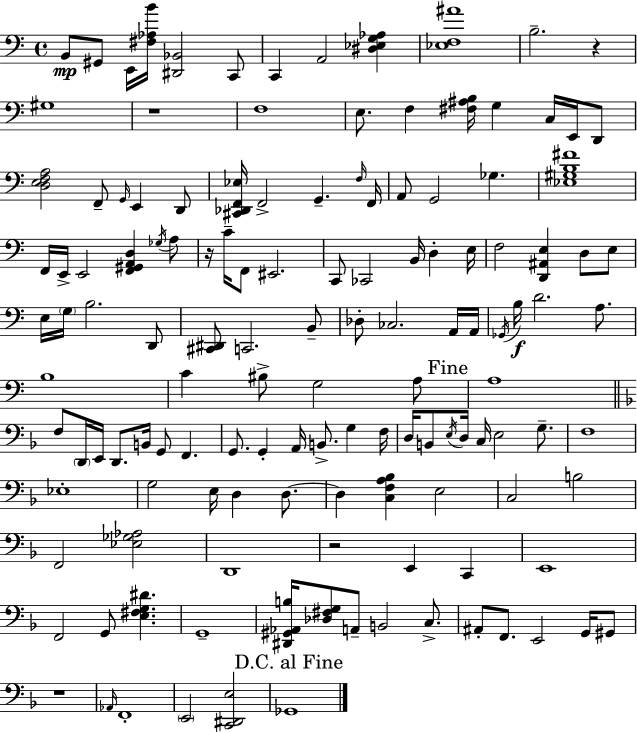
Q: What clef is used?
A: bass